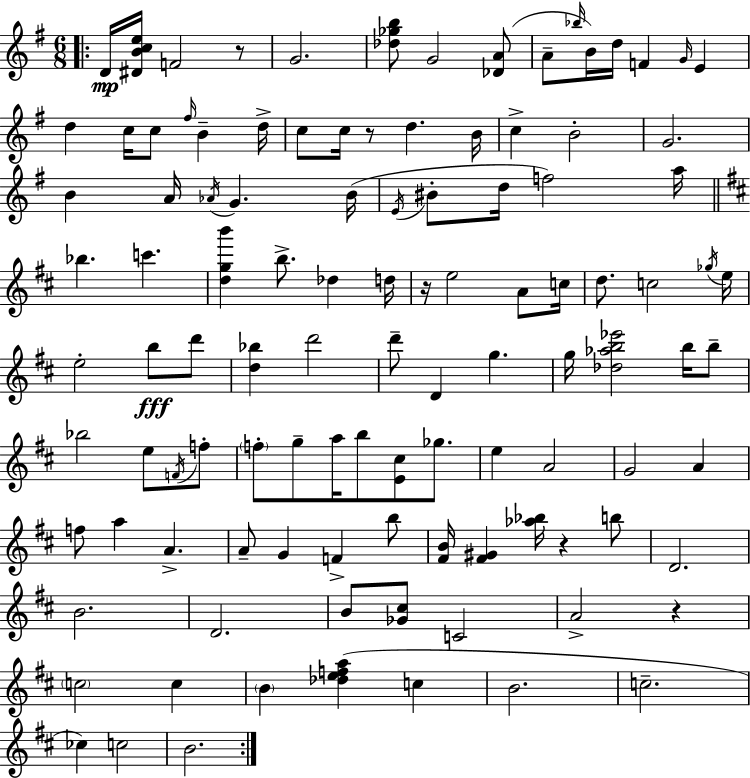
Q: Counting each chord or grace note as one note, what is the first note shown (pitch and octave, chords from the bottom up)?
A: D4